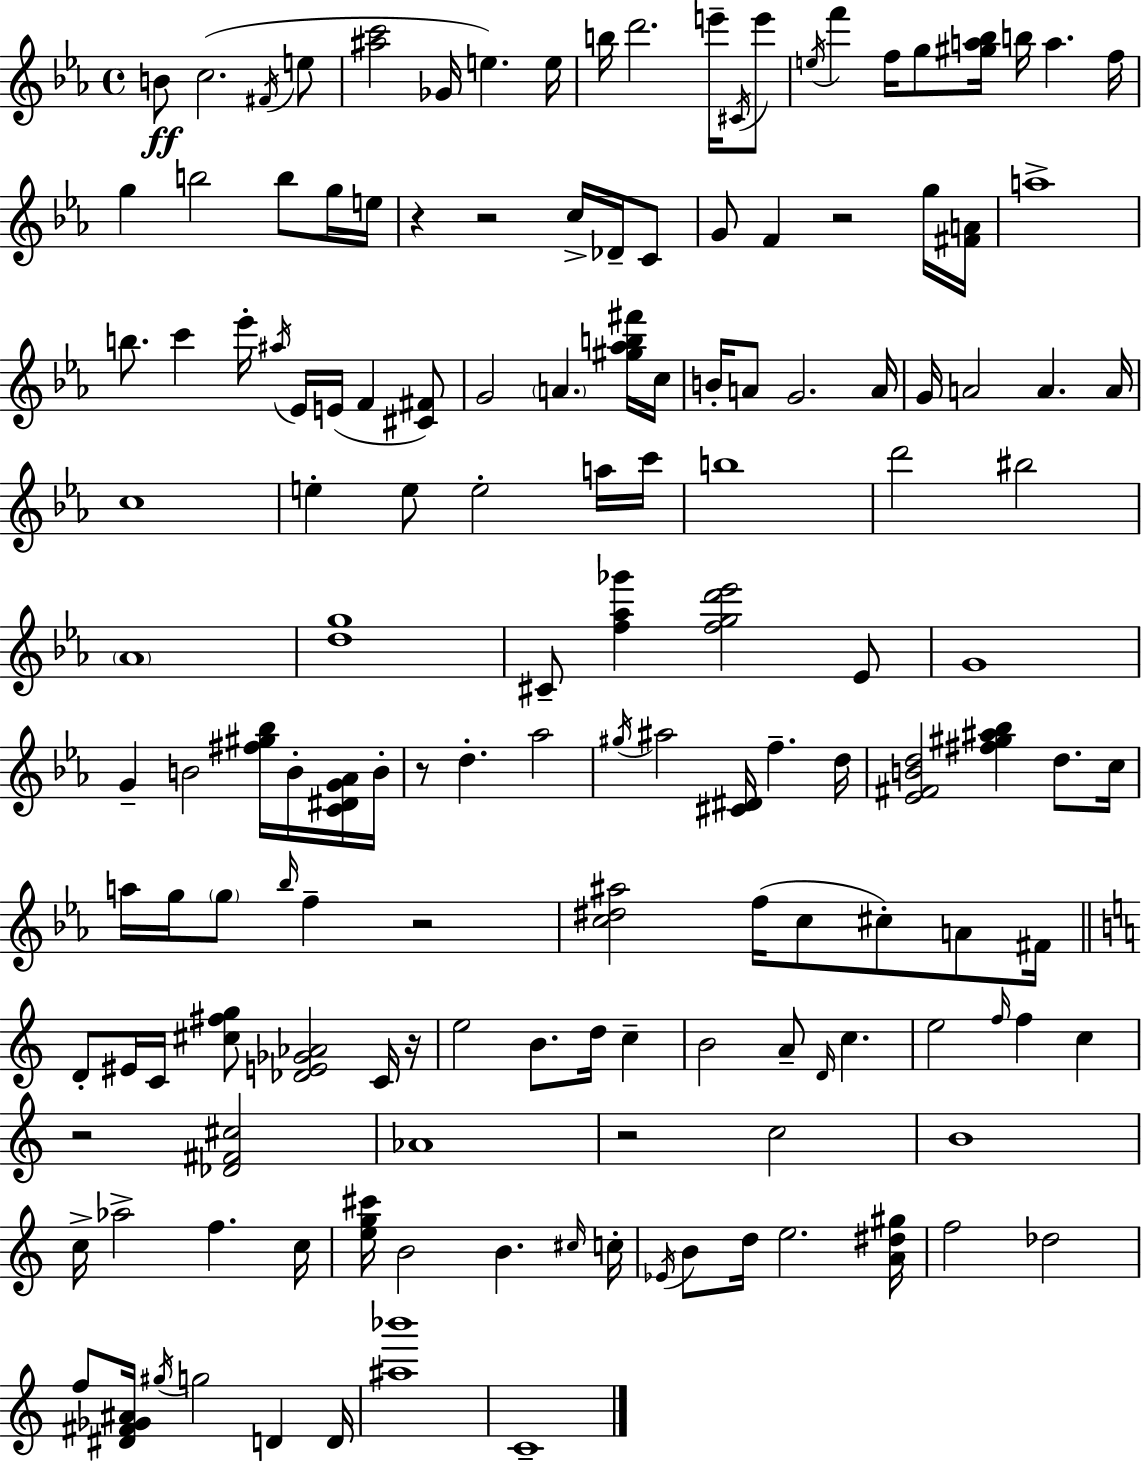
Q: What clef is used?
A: treble